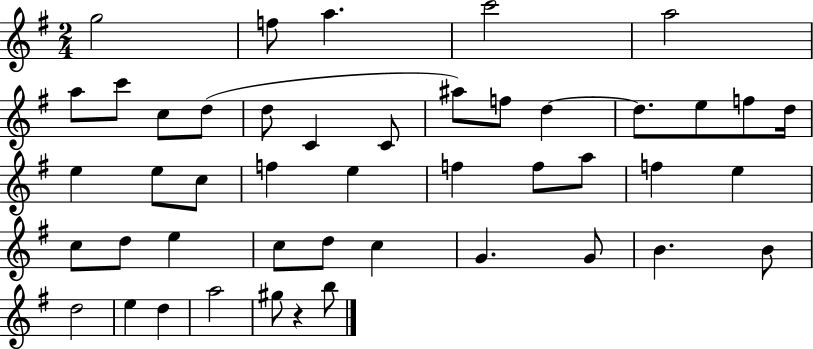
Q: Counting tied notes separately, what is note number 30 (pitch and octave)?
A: C5